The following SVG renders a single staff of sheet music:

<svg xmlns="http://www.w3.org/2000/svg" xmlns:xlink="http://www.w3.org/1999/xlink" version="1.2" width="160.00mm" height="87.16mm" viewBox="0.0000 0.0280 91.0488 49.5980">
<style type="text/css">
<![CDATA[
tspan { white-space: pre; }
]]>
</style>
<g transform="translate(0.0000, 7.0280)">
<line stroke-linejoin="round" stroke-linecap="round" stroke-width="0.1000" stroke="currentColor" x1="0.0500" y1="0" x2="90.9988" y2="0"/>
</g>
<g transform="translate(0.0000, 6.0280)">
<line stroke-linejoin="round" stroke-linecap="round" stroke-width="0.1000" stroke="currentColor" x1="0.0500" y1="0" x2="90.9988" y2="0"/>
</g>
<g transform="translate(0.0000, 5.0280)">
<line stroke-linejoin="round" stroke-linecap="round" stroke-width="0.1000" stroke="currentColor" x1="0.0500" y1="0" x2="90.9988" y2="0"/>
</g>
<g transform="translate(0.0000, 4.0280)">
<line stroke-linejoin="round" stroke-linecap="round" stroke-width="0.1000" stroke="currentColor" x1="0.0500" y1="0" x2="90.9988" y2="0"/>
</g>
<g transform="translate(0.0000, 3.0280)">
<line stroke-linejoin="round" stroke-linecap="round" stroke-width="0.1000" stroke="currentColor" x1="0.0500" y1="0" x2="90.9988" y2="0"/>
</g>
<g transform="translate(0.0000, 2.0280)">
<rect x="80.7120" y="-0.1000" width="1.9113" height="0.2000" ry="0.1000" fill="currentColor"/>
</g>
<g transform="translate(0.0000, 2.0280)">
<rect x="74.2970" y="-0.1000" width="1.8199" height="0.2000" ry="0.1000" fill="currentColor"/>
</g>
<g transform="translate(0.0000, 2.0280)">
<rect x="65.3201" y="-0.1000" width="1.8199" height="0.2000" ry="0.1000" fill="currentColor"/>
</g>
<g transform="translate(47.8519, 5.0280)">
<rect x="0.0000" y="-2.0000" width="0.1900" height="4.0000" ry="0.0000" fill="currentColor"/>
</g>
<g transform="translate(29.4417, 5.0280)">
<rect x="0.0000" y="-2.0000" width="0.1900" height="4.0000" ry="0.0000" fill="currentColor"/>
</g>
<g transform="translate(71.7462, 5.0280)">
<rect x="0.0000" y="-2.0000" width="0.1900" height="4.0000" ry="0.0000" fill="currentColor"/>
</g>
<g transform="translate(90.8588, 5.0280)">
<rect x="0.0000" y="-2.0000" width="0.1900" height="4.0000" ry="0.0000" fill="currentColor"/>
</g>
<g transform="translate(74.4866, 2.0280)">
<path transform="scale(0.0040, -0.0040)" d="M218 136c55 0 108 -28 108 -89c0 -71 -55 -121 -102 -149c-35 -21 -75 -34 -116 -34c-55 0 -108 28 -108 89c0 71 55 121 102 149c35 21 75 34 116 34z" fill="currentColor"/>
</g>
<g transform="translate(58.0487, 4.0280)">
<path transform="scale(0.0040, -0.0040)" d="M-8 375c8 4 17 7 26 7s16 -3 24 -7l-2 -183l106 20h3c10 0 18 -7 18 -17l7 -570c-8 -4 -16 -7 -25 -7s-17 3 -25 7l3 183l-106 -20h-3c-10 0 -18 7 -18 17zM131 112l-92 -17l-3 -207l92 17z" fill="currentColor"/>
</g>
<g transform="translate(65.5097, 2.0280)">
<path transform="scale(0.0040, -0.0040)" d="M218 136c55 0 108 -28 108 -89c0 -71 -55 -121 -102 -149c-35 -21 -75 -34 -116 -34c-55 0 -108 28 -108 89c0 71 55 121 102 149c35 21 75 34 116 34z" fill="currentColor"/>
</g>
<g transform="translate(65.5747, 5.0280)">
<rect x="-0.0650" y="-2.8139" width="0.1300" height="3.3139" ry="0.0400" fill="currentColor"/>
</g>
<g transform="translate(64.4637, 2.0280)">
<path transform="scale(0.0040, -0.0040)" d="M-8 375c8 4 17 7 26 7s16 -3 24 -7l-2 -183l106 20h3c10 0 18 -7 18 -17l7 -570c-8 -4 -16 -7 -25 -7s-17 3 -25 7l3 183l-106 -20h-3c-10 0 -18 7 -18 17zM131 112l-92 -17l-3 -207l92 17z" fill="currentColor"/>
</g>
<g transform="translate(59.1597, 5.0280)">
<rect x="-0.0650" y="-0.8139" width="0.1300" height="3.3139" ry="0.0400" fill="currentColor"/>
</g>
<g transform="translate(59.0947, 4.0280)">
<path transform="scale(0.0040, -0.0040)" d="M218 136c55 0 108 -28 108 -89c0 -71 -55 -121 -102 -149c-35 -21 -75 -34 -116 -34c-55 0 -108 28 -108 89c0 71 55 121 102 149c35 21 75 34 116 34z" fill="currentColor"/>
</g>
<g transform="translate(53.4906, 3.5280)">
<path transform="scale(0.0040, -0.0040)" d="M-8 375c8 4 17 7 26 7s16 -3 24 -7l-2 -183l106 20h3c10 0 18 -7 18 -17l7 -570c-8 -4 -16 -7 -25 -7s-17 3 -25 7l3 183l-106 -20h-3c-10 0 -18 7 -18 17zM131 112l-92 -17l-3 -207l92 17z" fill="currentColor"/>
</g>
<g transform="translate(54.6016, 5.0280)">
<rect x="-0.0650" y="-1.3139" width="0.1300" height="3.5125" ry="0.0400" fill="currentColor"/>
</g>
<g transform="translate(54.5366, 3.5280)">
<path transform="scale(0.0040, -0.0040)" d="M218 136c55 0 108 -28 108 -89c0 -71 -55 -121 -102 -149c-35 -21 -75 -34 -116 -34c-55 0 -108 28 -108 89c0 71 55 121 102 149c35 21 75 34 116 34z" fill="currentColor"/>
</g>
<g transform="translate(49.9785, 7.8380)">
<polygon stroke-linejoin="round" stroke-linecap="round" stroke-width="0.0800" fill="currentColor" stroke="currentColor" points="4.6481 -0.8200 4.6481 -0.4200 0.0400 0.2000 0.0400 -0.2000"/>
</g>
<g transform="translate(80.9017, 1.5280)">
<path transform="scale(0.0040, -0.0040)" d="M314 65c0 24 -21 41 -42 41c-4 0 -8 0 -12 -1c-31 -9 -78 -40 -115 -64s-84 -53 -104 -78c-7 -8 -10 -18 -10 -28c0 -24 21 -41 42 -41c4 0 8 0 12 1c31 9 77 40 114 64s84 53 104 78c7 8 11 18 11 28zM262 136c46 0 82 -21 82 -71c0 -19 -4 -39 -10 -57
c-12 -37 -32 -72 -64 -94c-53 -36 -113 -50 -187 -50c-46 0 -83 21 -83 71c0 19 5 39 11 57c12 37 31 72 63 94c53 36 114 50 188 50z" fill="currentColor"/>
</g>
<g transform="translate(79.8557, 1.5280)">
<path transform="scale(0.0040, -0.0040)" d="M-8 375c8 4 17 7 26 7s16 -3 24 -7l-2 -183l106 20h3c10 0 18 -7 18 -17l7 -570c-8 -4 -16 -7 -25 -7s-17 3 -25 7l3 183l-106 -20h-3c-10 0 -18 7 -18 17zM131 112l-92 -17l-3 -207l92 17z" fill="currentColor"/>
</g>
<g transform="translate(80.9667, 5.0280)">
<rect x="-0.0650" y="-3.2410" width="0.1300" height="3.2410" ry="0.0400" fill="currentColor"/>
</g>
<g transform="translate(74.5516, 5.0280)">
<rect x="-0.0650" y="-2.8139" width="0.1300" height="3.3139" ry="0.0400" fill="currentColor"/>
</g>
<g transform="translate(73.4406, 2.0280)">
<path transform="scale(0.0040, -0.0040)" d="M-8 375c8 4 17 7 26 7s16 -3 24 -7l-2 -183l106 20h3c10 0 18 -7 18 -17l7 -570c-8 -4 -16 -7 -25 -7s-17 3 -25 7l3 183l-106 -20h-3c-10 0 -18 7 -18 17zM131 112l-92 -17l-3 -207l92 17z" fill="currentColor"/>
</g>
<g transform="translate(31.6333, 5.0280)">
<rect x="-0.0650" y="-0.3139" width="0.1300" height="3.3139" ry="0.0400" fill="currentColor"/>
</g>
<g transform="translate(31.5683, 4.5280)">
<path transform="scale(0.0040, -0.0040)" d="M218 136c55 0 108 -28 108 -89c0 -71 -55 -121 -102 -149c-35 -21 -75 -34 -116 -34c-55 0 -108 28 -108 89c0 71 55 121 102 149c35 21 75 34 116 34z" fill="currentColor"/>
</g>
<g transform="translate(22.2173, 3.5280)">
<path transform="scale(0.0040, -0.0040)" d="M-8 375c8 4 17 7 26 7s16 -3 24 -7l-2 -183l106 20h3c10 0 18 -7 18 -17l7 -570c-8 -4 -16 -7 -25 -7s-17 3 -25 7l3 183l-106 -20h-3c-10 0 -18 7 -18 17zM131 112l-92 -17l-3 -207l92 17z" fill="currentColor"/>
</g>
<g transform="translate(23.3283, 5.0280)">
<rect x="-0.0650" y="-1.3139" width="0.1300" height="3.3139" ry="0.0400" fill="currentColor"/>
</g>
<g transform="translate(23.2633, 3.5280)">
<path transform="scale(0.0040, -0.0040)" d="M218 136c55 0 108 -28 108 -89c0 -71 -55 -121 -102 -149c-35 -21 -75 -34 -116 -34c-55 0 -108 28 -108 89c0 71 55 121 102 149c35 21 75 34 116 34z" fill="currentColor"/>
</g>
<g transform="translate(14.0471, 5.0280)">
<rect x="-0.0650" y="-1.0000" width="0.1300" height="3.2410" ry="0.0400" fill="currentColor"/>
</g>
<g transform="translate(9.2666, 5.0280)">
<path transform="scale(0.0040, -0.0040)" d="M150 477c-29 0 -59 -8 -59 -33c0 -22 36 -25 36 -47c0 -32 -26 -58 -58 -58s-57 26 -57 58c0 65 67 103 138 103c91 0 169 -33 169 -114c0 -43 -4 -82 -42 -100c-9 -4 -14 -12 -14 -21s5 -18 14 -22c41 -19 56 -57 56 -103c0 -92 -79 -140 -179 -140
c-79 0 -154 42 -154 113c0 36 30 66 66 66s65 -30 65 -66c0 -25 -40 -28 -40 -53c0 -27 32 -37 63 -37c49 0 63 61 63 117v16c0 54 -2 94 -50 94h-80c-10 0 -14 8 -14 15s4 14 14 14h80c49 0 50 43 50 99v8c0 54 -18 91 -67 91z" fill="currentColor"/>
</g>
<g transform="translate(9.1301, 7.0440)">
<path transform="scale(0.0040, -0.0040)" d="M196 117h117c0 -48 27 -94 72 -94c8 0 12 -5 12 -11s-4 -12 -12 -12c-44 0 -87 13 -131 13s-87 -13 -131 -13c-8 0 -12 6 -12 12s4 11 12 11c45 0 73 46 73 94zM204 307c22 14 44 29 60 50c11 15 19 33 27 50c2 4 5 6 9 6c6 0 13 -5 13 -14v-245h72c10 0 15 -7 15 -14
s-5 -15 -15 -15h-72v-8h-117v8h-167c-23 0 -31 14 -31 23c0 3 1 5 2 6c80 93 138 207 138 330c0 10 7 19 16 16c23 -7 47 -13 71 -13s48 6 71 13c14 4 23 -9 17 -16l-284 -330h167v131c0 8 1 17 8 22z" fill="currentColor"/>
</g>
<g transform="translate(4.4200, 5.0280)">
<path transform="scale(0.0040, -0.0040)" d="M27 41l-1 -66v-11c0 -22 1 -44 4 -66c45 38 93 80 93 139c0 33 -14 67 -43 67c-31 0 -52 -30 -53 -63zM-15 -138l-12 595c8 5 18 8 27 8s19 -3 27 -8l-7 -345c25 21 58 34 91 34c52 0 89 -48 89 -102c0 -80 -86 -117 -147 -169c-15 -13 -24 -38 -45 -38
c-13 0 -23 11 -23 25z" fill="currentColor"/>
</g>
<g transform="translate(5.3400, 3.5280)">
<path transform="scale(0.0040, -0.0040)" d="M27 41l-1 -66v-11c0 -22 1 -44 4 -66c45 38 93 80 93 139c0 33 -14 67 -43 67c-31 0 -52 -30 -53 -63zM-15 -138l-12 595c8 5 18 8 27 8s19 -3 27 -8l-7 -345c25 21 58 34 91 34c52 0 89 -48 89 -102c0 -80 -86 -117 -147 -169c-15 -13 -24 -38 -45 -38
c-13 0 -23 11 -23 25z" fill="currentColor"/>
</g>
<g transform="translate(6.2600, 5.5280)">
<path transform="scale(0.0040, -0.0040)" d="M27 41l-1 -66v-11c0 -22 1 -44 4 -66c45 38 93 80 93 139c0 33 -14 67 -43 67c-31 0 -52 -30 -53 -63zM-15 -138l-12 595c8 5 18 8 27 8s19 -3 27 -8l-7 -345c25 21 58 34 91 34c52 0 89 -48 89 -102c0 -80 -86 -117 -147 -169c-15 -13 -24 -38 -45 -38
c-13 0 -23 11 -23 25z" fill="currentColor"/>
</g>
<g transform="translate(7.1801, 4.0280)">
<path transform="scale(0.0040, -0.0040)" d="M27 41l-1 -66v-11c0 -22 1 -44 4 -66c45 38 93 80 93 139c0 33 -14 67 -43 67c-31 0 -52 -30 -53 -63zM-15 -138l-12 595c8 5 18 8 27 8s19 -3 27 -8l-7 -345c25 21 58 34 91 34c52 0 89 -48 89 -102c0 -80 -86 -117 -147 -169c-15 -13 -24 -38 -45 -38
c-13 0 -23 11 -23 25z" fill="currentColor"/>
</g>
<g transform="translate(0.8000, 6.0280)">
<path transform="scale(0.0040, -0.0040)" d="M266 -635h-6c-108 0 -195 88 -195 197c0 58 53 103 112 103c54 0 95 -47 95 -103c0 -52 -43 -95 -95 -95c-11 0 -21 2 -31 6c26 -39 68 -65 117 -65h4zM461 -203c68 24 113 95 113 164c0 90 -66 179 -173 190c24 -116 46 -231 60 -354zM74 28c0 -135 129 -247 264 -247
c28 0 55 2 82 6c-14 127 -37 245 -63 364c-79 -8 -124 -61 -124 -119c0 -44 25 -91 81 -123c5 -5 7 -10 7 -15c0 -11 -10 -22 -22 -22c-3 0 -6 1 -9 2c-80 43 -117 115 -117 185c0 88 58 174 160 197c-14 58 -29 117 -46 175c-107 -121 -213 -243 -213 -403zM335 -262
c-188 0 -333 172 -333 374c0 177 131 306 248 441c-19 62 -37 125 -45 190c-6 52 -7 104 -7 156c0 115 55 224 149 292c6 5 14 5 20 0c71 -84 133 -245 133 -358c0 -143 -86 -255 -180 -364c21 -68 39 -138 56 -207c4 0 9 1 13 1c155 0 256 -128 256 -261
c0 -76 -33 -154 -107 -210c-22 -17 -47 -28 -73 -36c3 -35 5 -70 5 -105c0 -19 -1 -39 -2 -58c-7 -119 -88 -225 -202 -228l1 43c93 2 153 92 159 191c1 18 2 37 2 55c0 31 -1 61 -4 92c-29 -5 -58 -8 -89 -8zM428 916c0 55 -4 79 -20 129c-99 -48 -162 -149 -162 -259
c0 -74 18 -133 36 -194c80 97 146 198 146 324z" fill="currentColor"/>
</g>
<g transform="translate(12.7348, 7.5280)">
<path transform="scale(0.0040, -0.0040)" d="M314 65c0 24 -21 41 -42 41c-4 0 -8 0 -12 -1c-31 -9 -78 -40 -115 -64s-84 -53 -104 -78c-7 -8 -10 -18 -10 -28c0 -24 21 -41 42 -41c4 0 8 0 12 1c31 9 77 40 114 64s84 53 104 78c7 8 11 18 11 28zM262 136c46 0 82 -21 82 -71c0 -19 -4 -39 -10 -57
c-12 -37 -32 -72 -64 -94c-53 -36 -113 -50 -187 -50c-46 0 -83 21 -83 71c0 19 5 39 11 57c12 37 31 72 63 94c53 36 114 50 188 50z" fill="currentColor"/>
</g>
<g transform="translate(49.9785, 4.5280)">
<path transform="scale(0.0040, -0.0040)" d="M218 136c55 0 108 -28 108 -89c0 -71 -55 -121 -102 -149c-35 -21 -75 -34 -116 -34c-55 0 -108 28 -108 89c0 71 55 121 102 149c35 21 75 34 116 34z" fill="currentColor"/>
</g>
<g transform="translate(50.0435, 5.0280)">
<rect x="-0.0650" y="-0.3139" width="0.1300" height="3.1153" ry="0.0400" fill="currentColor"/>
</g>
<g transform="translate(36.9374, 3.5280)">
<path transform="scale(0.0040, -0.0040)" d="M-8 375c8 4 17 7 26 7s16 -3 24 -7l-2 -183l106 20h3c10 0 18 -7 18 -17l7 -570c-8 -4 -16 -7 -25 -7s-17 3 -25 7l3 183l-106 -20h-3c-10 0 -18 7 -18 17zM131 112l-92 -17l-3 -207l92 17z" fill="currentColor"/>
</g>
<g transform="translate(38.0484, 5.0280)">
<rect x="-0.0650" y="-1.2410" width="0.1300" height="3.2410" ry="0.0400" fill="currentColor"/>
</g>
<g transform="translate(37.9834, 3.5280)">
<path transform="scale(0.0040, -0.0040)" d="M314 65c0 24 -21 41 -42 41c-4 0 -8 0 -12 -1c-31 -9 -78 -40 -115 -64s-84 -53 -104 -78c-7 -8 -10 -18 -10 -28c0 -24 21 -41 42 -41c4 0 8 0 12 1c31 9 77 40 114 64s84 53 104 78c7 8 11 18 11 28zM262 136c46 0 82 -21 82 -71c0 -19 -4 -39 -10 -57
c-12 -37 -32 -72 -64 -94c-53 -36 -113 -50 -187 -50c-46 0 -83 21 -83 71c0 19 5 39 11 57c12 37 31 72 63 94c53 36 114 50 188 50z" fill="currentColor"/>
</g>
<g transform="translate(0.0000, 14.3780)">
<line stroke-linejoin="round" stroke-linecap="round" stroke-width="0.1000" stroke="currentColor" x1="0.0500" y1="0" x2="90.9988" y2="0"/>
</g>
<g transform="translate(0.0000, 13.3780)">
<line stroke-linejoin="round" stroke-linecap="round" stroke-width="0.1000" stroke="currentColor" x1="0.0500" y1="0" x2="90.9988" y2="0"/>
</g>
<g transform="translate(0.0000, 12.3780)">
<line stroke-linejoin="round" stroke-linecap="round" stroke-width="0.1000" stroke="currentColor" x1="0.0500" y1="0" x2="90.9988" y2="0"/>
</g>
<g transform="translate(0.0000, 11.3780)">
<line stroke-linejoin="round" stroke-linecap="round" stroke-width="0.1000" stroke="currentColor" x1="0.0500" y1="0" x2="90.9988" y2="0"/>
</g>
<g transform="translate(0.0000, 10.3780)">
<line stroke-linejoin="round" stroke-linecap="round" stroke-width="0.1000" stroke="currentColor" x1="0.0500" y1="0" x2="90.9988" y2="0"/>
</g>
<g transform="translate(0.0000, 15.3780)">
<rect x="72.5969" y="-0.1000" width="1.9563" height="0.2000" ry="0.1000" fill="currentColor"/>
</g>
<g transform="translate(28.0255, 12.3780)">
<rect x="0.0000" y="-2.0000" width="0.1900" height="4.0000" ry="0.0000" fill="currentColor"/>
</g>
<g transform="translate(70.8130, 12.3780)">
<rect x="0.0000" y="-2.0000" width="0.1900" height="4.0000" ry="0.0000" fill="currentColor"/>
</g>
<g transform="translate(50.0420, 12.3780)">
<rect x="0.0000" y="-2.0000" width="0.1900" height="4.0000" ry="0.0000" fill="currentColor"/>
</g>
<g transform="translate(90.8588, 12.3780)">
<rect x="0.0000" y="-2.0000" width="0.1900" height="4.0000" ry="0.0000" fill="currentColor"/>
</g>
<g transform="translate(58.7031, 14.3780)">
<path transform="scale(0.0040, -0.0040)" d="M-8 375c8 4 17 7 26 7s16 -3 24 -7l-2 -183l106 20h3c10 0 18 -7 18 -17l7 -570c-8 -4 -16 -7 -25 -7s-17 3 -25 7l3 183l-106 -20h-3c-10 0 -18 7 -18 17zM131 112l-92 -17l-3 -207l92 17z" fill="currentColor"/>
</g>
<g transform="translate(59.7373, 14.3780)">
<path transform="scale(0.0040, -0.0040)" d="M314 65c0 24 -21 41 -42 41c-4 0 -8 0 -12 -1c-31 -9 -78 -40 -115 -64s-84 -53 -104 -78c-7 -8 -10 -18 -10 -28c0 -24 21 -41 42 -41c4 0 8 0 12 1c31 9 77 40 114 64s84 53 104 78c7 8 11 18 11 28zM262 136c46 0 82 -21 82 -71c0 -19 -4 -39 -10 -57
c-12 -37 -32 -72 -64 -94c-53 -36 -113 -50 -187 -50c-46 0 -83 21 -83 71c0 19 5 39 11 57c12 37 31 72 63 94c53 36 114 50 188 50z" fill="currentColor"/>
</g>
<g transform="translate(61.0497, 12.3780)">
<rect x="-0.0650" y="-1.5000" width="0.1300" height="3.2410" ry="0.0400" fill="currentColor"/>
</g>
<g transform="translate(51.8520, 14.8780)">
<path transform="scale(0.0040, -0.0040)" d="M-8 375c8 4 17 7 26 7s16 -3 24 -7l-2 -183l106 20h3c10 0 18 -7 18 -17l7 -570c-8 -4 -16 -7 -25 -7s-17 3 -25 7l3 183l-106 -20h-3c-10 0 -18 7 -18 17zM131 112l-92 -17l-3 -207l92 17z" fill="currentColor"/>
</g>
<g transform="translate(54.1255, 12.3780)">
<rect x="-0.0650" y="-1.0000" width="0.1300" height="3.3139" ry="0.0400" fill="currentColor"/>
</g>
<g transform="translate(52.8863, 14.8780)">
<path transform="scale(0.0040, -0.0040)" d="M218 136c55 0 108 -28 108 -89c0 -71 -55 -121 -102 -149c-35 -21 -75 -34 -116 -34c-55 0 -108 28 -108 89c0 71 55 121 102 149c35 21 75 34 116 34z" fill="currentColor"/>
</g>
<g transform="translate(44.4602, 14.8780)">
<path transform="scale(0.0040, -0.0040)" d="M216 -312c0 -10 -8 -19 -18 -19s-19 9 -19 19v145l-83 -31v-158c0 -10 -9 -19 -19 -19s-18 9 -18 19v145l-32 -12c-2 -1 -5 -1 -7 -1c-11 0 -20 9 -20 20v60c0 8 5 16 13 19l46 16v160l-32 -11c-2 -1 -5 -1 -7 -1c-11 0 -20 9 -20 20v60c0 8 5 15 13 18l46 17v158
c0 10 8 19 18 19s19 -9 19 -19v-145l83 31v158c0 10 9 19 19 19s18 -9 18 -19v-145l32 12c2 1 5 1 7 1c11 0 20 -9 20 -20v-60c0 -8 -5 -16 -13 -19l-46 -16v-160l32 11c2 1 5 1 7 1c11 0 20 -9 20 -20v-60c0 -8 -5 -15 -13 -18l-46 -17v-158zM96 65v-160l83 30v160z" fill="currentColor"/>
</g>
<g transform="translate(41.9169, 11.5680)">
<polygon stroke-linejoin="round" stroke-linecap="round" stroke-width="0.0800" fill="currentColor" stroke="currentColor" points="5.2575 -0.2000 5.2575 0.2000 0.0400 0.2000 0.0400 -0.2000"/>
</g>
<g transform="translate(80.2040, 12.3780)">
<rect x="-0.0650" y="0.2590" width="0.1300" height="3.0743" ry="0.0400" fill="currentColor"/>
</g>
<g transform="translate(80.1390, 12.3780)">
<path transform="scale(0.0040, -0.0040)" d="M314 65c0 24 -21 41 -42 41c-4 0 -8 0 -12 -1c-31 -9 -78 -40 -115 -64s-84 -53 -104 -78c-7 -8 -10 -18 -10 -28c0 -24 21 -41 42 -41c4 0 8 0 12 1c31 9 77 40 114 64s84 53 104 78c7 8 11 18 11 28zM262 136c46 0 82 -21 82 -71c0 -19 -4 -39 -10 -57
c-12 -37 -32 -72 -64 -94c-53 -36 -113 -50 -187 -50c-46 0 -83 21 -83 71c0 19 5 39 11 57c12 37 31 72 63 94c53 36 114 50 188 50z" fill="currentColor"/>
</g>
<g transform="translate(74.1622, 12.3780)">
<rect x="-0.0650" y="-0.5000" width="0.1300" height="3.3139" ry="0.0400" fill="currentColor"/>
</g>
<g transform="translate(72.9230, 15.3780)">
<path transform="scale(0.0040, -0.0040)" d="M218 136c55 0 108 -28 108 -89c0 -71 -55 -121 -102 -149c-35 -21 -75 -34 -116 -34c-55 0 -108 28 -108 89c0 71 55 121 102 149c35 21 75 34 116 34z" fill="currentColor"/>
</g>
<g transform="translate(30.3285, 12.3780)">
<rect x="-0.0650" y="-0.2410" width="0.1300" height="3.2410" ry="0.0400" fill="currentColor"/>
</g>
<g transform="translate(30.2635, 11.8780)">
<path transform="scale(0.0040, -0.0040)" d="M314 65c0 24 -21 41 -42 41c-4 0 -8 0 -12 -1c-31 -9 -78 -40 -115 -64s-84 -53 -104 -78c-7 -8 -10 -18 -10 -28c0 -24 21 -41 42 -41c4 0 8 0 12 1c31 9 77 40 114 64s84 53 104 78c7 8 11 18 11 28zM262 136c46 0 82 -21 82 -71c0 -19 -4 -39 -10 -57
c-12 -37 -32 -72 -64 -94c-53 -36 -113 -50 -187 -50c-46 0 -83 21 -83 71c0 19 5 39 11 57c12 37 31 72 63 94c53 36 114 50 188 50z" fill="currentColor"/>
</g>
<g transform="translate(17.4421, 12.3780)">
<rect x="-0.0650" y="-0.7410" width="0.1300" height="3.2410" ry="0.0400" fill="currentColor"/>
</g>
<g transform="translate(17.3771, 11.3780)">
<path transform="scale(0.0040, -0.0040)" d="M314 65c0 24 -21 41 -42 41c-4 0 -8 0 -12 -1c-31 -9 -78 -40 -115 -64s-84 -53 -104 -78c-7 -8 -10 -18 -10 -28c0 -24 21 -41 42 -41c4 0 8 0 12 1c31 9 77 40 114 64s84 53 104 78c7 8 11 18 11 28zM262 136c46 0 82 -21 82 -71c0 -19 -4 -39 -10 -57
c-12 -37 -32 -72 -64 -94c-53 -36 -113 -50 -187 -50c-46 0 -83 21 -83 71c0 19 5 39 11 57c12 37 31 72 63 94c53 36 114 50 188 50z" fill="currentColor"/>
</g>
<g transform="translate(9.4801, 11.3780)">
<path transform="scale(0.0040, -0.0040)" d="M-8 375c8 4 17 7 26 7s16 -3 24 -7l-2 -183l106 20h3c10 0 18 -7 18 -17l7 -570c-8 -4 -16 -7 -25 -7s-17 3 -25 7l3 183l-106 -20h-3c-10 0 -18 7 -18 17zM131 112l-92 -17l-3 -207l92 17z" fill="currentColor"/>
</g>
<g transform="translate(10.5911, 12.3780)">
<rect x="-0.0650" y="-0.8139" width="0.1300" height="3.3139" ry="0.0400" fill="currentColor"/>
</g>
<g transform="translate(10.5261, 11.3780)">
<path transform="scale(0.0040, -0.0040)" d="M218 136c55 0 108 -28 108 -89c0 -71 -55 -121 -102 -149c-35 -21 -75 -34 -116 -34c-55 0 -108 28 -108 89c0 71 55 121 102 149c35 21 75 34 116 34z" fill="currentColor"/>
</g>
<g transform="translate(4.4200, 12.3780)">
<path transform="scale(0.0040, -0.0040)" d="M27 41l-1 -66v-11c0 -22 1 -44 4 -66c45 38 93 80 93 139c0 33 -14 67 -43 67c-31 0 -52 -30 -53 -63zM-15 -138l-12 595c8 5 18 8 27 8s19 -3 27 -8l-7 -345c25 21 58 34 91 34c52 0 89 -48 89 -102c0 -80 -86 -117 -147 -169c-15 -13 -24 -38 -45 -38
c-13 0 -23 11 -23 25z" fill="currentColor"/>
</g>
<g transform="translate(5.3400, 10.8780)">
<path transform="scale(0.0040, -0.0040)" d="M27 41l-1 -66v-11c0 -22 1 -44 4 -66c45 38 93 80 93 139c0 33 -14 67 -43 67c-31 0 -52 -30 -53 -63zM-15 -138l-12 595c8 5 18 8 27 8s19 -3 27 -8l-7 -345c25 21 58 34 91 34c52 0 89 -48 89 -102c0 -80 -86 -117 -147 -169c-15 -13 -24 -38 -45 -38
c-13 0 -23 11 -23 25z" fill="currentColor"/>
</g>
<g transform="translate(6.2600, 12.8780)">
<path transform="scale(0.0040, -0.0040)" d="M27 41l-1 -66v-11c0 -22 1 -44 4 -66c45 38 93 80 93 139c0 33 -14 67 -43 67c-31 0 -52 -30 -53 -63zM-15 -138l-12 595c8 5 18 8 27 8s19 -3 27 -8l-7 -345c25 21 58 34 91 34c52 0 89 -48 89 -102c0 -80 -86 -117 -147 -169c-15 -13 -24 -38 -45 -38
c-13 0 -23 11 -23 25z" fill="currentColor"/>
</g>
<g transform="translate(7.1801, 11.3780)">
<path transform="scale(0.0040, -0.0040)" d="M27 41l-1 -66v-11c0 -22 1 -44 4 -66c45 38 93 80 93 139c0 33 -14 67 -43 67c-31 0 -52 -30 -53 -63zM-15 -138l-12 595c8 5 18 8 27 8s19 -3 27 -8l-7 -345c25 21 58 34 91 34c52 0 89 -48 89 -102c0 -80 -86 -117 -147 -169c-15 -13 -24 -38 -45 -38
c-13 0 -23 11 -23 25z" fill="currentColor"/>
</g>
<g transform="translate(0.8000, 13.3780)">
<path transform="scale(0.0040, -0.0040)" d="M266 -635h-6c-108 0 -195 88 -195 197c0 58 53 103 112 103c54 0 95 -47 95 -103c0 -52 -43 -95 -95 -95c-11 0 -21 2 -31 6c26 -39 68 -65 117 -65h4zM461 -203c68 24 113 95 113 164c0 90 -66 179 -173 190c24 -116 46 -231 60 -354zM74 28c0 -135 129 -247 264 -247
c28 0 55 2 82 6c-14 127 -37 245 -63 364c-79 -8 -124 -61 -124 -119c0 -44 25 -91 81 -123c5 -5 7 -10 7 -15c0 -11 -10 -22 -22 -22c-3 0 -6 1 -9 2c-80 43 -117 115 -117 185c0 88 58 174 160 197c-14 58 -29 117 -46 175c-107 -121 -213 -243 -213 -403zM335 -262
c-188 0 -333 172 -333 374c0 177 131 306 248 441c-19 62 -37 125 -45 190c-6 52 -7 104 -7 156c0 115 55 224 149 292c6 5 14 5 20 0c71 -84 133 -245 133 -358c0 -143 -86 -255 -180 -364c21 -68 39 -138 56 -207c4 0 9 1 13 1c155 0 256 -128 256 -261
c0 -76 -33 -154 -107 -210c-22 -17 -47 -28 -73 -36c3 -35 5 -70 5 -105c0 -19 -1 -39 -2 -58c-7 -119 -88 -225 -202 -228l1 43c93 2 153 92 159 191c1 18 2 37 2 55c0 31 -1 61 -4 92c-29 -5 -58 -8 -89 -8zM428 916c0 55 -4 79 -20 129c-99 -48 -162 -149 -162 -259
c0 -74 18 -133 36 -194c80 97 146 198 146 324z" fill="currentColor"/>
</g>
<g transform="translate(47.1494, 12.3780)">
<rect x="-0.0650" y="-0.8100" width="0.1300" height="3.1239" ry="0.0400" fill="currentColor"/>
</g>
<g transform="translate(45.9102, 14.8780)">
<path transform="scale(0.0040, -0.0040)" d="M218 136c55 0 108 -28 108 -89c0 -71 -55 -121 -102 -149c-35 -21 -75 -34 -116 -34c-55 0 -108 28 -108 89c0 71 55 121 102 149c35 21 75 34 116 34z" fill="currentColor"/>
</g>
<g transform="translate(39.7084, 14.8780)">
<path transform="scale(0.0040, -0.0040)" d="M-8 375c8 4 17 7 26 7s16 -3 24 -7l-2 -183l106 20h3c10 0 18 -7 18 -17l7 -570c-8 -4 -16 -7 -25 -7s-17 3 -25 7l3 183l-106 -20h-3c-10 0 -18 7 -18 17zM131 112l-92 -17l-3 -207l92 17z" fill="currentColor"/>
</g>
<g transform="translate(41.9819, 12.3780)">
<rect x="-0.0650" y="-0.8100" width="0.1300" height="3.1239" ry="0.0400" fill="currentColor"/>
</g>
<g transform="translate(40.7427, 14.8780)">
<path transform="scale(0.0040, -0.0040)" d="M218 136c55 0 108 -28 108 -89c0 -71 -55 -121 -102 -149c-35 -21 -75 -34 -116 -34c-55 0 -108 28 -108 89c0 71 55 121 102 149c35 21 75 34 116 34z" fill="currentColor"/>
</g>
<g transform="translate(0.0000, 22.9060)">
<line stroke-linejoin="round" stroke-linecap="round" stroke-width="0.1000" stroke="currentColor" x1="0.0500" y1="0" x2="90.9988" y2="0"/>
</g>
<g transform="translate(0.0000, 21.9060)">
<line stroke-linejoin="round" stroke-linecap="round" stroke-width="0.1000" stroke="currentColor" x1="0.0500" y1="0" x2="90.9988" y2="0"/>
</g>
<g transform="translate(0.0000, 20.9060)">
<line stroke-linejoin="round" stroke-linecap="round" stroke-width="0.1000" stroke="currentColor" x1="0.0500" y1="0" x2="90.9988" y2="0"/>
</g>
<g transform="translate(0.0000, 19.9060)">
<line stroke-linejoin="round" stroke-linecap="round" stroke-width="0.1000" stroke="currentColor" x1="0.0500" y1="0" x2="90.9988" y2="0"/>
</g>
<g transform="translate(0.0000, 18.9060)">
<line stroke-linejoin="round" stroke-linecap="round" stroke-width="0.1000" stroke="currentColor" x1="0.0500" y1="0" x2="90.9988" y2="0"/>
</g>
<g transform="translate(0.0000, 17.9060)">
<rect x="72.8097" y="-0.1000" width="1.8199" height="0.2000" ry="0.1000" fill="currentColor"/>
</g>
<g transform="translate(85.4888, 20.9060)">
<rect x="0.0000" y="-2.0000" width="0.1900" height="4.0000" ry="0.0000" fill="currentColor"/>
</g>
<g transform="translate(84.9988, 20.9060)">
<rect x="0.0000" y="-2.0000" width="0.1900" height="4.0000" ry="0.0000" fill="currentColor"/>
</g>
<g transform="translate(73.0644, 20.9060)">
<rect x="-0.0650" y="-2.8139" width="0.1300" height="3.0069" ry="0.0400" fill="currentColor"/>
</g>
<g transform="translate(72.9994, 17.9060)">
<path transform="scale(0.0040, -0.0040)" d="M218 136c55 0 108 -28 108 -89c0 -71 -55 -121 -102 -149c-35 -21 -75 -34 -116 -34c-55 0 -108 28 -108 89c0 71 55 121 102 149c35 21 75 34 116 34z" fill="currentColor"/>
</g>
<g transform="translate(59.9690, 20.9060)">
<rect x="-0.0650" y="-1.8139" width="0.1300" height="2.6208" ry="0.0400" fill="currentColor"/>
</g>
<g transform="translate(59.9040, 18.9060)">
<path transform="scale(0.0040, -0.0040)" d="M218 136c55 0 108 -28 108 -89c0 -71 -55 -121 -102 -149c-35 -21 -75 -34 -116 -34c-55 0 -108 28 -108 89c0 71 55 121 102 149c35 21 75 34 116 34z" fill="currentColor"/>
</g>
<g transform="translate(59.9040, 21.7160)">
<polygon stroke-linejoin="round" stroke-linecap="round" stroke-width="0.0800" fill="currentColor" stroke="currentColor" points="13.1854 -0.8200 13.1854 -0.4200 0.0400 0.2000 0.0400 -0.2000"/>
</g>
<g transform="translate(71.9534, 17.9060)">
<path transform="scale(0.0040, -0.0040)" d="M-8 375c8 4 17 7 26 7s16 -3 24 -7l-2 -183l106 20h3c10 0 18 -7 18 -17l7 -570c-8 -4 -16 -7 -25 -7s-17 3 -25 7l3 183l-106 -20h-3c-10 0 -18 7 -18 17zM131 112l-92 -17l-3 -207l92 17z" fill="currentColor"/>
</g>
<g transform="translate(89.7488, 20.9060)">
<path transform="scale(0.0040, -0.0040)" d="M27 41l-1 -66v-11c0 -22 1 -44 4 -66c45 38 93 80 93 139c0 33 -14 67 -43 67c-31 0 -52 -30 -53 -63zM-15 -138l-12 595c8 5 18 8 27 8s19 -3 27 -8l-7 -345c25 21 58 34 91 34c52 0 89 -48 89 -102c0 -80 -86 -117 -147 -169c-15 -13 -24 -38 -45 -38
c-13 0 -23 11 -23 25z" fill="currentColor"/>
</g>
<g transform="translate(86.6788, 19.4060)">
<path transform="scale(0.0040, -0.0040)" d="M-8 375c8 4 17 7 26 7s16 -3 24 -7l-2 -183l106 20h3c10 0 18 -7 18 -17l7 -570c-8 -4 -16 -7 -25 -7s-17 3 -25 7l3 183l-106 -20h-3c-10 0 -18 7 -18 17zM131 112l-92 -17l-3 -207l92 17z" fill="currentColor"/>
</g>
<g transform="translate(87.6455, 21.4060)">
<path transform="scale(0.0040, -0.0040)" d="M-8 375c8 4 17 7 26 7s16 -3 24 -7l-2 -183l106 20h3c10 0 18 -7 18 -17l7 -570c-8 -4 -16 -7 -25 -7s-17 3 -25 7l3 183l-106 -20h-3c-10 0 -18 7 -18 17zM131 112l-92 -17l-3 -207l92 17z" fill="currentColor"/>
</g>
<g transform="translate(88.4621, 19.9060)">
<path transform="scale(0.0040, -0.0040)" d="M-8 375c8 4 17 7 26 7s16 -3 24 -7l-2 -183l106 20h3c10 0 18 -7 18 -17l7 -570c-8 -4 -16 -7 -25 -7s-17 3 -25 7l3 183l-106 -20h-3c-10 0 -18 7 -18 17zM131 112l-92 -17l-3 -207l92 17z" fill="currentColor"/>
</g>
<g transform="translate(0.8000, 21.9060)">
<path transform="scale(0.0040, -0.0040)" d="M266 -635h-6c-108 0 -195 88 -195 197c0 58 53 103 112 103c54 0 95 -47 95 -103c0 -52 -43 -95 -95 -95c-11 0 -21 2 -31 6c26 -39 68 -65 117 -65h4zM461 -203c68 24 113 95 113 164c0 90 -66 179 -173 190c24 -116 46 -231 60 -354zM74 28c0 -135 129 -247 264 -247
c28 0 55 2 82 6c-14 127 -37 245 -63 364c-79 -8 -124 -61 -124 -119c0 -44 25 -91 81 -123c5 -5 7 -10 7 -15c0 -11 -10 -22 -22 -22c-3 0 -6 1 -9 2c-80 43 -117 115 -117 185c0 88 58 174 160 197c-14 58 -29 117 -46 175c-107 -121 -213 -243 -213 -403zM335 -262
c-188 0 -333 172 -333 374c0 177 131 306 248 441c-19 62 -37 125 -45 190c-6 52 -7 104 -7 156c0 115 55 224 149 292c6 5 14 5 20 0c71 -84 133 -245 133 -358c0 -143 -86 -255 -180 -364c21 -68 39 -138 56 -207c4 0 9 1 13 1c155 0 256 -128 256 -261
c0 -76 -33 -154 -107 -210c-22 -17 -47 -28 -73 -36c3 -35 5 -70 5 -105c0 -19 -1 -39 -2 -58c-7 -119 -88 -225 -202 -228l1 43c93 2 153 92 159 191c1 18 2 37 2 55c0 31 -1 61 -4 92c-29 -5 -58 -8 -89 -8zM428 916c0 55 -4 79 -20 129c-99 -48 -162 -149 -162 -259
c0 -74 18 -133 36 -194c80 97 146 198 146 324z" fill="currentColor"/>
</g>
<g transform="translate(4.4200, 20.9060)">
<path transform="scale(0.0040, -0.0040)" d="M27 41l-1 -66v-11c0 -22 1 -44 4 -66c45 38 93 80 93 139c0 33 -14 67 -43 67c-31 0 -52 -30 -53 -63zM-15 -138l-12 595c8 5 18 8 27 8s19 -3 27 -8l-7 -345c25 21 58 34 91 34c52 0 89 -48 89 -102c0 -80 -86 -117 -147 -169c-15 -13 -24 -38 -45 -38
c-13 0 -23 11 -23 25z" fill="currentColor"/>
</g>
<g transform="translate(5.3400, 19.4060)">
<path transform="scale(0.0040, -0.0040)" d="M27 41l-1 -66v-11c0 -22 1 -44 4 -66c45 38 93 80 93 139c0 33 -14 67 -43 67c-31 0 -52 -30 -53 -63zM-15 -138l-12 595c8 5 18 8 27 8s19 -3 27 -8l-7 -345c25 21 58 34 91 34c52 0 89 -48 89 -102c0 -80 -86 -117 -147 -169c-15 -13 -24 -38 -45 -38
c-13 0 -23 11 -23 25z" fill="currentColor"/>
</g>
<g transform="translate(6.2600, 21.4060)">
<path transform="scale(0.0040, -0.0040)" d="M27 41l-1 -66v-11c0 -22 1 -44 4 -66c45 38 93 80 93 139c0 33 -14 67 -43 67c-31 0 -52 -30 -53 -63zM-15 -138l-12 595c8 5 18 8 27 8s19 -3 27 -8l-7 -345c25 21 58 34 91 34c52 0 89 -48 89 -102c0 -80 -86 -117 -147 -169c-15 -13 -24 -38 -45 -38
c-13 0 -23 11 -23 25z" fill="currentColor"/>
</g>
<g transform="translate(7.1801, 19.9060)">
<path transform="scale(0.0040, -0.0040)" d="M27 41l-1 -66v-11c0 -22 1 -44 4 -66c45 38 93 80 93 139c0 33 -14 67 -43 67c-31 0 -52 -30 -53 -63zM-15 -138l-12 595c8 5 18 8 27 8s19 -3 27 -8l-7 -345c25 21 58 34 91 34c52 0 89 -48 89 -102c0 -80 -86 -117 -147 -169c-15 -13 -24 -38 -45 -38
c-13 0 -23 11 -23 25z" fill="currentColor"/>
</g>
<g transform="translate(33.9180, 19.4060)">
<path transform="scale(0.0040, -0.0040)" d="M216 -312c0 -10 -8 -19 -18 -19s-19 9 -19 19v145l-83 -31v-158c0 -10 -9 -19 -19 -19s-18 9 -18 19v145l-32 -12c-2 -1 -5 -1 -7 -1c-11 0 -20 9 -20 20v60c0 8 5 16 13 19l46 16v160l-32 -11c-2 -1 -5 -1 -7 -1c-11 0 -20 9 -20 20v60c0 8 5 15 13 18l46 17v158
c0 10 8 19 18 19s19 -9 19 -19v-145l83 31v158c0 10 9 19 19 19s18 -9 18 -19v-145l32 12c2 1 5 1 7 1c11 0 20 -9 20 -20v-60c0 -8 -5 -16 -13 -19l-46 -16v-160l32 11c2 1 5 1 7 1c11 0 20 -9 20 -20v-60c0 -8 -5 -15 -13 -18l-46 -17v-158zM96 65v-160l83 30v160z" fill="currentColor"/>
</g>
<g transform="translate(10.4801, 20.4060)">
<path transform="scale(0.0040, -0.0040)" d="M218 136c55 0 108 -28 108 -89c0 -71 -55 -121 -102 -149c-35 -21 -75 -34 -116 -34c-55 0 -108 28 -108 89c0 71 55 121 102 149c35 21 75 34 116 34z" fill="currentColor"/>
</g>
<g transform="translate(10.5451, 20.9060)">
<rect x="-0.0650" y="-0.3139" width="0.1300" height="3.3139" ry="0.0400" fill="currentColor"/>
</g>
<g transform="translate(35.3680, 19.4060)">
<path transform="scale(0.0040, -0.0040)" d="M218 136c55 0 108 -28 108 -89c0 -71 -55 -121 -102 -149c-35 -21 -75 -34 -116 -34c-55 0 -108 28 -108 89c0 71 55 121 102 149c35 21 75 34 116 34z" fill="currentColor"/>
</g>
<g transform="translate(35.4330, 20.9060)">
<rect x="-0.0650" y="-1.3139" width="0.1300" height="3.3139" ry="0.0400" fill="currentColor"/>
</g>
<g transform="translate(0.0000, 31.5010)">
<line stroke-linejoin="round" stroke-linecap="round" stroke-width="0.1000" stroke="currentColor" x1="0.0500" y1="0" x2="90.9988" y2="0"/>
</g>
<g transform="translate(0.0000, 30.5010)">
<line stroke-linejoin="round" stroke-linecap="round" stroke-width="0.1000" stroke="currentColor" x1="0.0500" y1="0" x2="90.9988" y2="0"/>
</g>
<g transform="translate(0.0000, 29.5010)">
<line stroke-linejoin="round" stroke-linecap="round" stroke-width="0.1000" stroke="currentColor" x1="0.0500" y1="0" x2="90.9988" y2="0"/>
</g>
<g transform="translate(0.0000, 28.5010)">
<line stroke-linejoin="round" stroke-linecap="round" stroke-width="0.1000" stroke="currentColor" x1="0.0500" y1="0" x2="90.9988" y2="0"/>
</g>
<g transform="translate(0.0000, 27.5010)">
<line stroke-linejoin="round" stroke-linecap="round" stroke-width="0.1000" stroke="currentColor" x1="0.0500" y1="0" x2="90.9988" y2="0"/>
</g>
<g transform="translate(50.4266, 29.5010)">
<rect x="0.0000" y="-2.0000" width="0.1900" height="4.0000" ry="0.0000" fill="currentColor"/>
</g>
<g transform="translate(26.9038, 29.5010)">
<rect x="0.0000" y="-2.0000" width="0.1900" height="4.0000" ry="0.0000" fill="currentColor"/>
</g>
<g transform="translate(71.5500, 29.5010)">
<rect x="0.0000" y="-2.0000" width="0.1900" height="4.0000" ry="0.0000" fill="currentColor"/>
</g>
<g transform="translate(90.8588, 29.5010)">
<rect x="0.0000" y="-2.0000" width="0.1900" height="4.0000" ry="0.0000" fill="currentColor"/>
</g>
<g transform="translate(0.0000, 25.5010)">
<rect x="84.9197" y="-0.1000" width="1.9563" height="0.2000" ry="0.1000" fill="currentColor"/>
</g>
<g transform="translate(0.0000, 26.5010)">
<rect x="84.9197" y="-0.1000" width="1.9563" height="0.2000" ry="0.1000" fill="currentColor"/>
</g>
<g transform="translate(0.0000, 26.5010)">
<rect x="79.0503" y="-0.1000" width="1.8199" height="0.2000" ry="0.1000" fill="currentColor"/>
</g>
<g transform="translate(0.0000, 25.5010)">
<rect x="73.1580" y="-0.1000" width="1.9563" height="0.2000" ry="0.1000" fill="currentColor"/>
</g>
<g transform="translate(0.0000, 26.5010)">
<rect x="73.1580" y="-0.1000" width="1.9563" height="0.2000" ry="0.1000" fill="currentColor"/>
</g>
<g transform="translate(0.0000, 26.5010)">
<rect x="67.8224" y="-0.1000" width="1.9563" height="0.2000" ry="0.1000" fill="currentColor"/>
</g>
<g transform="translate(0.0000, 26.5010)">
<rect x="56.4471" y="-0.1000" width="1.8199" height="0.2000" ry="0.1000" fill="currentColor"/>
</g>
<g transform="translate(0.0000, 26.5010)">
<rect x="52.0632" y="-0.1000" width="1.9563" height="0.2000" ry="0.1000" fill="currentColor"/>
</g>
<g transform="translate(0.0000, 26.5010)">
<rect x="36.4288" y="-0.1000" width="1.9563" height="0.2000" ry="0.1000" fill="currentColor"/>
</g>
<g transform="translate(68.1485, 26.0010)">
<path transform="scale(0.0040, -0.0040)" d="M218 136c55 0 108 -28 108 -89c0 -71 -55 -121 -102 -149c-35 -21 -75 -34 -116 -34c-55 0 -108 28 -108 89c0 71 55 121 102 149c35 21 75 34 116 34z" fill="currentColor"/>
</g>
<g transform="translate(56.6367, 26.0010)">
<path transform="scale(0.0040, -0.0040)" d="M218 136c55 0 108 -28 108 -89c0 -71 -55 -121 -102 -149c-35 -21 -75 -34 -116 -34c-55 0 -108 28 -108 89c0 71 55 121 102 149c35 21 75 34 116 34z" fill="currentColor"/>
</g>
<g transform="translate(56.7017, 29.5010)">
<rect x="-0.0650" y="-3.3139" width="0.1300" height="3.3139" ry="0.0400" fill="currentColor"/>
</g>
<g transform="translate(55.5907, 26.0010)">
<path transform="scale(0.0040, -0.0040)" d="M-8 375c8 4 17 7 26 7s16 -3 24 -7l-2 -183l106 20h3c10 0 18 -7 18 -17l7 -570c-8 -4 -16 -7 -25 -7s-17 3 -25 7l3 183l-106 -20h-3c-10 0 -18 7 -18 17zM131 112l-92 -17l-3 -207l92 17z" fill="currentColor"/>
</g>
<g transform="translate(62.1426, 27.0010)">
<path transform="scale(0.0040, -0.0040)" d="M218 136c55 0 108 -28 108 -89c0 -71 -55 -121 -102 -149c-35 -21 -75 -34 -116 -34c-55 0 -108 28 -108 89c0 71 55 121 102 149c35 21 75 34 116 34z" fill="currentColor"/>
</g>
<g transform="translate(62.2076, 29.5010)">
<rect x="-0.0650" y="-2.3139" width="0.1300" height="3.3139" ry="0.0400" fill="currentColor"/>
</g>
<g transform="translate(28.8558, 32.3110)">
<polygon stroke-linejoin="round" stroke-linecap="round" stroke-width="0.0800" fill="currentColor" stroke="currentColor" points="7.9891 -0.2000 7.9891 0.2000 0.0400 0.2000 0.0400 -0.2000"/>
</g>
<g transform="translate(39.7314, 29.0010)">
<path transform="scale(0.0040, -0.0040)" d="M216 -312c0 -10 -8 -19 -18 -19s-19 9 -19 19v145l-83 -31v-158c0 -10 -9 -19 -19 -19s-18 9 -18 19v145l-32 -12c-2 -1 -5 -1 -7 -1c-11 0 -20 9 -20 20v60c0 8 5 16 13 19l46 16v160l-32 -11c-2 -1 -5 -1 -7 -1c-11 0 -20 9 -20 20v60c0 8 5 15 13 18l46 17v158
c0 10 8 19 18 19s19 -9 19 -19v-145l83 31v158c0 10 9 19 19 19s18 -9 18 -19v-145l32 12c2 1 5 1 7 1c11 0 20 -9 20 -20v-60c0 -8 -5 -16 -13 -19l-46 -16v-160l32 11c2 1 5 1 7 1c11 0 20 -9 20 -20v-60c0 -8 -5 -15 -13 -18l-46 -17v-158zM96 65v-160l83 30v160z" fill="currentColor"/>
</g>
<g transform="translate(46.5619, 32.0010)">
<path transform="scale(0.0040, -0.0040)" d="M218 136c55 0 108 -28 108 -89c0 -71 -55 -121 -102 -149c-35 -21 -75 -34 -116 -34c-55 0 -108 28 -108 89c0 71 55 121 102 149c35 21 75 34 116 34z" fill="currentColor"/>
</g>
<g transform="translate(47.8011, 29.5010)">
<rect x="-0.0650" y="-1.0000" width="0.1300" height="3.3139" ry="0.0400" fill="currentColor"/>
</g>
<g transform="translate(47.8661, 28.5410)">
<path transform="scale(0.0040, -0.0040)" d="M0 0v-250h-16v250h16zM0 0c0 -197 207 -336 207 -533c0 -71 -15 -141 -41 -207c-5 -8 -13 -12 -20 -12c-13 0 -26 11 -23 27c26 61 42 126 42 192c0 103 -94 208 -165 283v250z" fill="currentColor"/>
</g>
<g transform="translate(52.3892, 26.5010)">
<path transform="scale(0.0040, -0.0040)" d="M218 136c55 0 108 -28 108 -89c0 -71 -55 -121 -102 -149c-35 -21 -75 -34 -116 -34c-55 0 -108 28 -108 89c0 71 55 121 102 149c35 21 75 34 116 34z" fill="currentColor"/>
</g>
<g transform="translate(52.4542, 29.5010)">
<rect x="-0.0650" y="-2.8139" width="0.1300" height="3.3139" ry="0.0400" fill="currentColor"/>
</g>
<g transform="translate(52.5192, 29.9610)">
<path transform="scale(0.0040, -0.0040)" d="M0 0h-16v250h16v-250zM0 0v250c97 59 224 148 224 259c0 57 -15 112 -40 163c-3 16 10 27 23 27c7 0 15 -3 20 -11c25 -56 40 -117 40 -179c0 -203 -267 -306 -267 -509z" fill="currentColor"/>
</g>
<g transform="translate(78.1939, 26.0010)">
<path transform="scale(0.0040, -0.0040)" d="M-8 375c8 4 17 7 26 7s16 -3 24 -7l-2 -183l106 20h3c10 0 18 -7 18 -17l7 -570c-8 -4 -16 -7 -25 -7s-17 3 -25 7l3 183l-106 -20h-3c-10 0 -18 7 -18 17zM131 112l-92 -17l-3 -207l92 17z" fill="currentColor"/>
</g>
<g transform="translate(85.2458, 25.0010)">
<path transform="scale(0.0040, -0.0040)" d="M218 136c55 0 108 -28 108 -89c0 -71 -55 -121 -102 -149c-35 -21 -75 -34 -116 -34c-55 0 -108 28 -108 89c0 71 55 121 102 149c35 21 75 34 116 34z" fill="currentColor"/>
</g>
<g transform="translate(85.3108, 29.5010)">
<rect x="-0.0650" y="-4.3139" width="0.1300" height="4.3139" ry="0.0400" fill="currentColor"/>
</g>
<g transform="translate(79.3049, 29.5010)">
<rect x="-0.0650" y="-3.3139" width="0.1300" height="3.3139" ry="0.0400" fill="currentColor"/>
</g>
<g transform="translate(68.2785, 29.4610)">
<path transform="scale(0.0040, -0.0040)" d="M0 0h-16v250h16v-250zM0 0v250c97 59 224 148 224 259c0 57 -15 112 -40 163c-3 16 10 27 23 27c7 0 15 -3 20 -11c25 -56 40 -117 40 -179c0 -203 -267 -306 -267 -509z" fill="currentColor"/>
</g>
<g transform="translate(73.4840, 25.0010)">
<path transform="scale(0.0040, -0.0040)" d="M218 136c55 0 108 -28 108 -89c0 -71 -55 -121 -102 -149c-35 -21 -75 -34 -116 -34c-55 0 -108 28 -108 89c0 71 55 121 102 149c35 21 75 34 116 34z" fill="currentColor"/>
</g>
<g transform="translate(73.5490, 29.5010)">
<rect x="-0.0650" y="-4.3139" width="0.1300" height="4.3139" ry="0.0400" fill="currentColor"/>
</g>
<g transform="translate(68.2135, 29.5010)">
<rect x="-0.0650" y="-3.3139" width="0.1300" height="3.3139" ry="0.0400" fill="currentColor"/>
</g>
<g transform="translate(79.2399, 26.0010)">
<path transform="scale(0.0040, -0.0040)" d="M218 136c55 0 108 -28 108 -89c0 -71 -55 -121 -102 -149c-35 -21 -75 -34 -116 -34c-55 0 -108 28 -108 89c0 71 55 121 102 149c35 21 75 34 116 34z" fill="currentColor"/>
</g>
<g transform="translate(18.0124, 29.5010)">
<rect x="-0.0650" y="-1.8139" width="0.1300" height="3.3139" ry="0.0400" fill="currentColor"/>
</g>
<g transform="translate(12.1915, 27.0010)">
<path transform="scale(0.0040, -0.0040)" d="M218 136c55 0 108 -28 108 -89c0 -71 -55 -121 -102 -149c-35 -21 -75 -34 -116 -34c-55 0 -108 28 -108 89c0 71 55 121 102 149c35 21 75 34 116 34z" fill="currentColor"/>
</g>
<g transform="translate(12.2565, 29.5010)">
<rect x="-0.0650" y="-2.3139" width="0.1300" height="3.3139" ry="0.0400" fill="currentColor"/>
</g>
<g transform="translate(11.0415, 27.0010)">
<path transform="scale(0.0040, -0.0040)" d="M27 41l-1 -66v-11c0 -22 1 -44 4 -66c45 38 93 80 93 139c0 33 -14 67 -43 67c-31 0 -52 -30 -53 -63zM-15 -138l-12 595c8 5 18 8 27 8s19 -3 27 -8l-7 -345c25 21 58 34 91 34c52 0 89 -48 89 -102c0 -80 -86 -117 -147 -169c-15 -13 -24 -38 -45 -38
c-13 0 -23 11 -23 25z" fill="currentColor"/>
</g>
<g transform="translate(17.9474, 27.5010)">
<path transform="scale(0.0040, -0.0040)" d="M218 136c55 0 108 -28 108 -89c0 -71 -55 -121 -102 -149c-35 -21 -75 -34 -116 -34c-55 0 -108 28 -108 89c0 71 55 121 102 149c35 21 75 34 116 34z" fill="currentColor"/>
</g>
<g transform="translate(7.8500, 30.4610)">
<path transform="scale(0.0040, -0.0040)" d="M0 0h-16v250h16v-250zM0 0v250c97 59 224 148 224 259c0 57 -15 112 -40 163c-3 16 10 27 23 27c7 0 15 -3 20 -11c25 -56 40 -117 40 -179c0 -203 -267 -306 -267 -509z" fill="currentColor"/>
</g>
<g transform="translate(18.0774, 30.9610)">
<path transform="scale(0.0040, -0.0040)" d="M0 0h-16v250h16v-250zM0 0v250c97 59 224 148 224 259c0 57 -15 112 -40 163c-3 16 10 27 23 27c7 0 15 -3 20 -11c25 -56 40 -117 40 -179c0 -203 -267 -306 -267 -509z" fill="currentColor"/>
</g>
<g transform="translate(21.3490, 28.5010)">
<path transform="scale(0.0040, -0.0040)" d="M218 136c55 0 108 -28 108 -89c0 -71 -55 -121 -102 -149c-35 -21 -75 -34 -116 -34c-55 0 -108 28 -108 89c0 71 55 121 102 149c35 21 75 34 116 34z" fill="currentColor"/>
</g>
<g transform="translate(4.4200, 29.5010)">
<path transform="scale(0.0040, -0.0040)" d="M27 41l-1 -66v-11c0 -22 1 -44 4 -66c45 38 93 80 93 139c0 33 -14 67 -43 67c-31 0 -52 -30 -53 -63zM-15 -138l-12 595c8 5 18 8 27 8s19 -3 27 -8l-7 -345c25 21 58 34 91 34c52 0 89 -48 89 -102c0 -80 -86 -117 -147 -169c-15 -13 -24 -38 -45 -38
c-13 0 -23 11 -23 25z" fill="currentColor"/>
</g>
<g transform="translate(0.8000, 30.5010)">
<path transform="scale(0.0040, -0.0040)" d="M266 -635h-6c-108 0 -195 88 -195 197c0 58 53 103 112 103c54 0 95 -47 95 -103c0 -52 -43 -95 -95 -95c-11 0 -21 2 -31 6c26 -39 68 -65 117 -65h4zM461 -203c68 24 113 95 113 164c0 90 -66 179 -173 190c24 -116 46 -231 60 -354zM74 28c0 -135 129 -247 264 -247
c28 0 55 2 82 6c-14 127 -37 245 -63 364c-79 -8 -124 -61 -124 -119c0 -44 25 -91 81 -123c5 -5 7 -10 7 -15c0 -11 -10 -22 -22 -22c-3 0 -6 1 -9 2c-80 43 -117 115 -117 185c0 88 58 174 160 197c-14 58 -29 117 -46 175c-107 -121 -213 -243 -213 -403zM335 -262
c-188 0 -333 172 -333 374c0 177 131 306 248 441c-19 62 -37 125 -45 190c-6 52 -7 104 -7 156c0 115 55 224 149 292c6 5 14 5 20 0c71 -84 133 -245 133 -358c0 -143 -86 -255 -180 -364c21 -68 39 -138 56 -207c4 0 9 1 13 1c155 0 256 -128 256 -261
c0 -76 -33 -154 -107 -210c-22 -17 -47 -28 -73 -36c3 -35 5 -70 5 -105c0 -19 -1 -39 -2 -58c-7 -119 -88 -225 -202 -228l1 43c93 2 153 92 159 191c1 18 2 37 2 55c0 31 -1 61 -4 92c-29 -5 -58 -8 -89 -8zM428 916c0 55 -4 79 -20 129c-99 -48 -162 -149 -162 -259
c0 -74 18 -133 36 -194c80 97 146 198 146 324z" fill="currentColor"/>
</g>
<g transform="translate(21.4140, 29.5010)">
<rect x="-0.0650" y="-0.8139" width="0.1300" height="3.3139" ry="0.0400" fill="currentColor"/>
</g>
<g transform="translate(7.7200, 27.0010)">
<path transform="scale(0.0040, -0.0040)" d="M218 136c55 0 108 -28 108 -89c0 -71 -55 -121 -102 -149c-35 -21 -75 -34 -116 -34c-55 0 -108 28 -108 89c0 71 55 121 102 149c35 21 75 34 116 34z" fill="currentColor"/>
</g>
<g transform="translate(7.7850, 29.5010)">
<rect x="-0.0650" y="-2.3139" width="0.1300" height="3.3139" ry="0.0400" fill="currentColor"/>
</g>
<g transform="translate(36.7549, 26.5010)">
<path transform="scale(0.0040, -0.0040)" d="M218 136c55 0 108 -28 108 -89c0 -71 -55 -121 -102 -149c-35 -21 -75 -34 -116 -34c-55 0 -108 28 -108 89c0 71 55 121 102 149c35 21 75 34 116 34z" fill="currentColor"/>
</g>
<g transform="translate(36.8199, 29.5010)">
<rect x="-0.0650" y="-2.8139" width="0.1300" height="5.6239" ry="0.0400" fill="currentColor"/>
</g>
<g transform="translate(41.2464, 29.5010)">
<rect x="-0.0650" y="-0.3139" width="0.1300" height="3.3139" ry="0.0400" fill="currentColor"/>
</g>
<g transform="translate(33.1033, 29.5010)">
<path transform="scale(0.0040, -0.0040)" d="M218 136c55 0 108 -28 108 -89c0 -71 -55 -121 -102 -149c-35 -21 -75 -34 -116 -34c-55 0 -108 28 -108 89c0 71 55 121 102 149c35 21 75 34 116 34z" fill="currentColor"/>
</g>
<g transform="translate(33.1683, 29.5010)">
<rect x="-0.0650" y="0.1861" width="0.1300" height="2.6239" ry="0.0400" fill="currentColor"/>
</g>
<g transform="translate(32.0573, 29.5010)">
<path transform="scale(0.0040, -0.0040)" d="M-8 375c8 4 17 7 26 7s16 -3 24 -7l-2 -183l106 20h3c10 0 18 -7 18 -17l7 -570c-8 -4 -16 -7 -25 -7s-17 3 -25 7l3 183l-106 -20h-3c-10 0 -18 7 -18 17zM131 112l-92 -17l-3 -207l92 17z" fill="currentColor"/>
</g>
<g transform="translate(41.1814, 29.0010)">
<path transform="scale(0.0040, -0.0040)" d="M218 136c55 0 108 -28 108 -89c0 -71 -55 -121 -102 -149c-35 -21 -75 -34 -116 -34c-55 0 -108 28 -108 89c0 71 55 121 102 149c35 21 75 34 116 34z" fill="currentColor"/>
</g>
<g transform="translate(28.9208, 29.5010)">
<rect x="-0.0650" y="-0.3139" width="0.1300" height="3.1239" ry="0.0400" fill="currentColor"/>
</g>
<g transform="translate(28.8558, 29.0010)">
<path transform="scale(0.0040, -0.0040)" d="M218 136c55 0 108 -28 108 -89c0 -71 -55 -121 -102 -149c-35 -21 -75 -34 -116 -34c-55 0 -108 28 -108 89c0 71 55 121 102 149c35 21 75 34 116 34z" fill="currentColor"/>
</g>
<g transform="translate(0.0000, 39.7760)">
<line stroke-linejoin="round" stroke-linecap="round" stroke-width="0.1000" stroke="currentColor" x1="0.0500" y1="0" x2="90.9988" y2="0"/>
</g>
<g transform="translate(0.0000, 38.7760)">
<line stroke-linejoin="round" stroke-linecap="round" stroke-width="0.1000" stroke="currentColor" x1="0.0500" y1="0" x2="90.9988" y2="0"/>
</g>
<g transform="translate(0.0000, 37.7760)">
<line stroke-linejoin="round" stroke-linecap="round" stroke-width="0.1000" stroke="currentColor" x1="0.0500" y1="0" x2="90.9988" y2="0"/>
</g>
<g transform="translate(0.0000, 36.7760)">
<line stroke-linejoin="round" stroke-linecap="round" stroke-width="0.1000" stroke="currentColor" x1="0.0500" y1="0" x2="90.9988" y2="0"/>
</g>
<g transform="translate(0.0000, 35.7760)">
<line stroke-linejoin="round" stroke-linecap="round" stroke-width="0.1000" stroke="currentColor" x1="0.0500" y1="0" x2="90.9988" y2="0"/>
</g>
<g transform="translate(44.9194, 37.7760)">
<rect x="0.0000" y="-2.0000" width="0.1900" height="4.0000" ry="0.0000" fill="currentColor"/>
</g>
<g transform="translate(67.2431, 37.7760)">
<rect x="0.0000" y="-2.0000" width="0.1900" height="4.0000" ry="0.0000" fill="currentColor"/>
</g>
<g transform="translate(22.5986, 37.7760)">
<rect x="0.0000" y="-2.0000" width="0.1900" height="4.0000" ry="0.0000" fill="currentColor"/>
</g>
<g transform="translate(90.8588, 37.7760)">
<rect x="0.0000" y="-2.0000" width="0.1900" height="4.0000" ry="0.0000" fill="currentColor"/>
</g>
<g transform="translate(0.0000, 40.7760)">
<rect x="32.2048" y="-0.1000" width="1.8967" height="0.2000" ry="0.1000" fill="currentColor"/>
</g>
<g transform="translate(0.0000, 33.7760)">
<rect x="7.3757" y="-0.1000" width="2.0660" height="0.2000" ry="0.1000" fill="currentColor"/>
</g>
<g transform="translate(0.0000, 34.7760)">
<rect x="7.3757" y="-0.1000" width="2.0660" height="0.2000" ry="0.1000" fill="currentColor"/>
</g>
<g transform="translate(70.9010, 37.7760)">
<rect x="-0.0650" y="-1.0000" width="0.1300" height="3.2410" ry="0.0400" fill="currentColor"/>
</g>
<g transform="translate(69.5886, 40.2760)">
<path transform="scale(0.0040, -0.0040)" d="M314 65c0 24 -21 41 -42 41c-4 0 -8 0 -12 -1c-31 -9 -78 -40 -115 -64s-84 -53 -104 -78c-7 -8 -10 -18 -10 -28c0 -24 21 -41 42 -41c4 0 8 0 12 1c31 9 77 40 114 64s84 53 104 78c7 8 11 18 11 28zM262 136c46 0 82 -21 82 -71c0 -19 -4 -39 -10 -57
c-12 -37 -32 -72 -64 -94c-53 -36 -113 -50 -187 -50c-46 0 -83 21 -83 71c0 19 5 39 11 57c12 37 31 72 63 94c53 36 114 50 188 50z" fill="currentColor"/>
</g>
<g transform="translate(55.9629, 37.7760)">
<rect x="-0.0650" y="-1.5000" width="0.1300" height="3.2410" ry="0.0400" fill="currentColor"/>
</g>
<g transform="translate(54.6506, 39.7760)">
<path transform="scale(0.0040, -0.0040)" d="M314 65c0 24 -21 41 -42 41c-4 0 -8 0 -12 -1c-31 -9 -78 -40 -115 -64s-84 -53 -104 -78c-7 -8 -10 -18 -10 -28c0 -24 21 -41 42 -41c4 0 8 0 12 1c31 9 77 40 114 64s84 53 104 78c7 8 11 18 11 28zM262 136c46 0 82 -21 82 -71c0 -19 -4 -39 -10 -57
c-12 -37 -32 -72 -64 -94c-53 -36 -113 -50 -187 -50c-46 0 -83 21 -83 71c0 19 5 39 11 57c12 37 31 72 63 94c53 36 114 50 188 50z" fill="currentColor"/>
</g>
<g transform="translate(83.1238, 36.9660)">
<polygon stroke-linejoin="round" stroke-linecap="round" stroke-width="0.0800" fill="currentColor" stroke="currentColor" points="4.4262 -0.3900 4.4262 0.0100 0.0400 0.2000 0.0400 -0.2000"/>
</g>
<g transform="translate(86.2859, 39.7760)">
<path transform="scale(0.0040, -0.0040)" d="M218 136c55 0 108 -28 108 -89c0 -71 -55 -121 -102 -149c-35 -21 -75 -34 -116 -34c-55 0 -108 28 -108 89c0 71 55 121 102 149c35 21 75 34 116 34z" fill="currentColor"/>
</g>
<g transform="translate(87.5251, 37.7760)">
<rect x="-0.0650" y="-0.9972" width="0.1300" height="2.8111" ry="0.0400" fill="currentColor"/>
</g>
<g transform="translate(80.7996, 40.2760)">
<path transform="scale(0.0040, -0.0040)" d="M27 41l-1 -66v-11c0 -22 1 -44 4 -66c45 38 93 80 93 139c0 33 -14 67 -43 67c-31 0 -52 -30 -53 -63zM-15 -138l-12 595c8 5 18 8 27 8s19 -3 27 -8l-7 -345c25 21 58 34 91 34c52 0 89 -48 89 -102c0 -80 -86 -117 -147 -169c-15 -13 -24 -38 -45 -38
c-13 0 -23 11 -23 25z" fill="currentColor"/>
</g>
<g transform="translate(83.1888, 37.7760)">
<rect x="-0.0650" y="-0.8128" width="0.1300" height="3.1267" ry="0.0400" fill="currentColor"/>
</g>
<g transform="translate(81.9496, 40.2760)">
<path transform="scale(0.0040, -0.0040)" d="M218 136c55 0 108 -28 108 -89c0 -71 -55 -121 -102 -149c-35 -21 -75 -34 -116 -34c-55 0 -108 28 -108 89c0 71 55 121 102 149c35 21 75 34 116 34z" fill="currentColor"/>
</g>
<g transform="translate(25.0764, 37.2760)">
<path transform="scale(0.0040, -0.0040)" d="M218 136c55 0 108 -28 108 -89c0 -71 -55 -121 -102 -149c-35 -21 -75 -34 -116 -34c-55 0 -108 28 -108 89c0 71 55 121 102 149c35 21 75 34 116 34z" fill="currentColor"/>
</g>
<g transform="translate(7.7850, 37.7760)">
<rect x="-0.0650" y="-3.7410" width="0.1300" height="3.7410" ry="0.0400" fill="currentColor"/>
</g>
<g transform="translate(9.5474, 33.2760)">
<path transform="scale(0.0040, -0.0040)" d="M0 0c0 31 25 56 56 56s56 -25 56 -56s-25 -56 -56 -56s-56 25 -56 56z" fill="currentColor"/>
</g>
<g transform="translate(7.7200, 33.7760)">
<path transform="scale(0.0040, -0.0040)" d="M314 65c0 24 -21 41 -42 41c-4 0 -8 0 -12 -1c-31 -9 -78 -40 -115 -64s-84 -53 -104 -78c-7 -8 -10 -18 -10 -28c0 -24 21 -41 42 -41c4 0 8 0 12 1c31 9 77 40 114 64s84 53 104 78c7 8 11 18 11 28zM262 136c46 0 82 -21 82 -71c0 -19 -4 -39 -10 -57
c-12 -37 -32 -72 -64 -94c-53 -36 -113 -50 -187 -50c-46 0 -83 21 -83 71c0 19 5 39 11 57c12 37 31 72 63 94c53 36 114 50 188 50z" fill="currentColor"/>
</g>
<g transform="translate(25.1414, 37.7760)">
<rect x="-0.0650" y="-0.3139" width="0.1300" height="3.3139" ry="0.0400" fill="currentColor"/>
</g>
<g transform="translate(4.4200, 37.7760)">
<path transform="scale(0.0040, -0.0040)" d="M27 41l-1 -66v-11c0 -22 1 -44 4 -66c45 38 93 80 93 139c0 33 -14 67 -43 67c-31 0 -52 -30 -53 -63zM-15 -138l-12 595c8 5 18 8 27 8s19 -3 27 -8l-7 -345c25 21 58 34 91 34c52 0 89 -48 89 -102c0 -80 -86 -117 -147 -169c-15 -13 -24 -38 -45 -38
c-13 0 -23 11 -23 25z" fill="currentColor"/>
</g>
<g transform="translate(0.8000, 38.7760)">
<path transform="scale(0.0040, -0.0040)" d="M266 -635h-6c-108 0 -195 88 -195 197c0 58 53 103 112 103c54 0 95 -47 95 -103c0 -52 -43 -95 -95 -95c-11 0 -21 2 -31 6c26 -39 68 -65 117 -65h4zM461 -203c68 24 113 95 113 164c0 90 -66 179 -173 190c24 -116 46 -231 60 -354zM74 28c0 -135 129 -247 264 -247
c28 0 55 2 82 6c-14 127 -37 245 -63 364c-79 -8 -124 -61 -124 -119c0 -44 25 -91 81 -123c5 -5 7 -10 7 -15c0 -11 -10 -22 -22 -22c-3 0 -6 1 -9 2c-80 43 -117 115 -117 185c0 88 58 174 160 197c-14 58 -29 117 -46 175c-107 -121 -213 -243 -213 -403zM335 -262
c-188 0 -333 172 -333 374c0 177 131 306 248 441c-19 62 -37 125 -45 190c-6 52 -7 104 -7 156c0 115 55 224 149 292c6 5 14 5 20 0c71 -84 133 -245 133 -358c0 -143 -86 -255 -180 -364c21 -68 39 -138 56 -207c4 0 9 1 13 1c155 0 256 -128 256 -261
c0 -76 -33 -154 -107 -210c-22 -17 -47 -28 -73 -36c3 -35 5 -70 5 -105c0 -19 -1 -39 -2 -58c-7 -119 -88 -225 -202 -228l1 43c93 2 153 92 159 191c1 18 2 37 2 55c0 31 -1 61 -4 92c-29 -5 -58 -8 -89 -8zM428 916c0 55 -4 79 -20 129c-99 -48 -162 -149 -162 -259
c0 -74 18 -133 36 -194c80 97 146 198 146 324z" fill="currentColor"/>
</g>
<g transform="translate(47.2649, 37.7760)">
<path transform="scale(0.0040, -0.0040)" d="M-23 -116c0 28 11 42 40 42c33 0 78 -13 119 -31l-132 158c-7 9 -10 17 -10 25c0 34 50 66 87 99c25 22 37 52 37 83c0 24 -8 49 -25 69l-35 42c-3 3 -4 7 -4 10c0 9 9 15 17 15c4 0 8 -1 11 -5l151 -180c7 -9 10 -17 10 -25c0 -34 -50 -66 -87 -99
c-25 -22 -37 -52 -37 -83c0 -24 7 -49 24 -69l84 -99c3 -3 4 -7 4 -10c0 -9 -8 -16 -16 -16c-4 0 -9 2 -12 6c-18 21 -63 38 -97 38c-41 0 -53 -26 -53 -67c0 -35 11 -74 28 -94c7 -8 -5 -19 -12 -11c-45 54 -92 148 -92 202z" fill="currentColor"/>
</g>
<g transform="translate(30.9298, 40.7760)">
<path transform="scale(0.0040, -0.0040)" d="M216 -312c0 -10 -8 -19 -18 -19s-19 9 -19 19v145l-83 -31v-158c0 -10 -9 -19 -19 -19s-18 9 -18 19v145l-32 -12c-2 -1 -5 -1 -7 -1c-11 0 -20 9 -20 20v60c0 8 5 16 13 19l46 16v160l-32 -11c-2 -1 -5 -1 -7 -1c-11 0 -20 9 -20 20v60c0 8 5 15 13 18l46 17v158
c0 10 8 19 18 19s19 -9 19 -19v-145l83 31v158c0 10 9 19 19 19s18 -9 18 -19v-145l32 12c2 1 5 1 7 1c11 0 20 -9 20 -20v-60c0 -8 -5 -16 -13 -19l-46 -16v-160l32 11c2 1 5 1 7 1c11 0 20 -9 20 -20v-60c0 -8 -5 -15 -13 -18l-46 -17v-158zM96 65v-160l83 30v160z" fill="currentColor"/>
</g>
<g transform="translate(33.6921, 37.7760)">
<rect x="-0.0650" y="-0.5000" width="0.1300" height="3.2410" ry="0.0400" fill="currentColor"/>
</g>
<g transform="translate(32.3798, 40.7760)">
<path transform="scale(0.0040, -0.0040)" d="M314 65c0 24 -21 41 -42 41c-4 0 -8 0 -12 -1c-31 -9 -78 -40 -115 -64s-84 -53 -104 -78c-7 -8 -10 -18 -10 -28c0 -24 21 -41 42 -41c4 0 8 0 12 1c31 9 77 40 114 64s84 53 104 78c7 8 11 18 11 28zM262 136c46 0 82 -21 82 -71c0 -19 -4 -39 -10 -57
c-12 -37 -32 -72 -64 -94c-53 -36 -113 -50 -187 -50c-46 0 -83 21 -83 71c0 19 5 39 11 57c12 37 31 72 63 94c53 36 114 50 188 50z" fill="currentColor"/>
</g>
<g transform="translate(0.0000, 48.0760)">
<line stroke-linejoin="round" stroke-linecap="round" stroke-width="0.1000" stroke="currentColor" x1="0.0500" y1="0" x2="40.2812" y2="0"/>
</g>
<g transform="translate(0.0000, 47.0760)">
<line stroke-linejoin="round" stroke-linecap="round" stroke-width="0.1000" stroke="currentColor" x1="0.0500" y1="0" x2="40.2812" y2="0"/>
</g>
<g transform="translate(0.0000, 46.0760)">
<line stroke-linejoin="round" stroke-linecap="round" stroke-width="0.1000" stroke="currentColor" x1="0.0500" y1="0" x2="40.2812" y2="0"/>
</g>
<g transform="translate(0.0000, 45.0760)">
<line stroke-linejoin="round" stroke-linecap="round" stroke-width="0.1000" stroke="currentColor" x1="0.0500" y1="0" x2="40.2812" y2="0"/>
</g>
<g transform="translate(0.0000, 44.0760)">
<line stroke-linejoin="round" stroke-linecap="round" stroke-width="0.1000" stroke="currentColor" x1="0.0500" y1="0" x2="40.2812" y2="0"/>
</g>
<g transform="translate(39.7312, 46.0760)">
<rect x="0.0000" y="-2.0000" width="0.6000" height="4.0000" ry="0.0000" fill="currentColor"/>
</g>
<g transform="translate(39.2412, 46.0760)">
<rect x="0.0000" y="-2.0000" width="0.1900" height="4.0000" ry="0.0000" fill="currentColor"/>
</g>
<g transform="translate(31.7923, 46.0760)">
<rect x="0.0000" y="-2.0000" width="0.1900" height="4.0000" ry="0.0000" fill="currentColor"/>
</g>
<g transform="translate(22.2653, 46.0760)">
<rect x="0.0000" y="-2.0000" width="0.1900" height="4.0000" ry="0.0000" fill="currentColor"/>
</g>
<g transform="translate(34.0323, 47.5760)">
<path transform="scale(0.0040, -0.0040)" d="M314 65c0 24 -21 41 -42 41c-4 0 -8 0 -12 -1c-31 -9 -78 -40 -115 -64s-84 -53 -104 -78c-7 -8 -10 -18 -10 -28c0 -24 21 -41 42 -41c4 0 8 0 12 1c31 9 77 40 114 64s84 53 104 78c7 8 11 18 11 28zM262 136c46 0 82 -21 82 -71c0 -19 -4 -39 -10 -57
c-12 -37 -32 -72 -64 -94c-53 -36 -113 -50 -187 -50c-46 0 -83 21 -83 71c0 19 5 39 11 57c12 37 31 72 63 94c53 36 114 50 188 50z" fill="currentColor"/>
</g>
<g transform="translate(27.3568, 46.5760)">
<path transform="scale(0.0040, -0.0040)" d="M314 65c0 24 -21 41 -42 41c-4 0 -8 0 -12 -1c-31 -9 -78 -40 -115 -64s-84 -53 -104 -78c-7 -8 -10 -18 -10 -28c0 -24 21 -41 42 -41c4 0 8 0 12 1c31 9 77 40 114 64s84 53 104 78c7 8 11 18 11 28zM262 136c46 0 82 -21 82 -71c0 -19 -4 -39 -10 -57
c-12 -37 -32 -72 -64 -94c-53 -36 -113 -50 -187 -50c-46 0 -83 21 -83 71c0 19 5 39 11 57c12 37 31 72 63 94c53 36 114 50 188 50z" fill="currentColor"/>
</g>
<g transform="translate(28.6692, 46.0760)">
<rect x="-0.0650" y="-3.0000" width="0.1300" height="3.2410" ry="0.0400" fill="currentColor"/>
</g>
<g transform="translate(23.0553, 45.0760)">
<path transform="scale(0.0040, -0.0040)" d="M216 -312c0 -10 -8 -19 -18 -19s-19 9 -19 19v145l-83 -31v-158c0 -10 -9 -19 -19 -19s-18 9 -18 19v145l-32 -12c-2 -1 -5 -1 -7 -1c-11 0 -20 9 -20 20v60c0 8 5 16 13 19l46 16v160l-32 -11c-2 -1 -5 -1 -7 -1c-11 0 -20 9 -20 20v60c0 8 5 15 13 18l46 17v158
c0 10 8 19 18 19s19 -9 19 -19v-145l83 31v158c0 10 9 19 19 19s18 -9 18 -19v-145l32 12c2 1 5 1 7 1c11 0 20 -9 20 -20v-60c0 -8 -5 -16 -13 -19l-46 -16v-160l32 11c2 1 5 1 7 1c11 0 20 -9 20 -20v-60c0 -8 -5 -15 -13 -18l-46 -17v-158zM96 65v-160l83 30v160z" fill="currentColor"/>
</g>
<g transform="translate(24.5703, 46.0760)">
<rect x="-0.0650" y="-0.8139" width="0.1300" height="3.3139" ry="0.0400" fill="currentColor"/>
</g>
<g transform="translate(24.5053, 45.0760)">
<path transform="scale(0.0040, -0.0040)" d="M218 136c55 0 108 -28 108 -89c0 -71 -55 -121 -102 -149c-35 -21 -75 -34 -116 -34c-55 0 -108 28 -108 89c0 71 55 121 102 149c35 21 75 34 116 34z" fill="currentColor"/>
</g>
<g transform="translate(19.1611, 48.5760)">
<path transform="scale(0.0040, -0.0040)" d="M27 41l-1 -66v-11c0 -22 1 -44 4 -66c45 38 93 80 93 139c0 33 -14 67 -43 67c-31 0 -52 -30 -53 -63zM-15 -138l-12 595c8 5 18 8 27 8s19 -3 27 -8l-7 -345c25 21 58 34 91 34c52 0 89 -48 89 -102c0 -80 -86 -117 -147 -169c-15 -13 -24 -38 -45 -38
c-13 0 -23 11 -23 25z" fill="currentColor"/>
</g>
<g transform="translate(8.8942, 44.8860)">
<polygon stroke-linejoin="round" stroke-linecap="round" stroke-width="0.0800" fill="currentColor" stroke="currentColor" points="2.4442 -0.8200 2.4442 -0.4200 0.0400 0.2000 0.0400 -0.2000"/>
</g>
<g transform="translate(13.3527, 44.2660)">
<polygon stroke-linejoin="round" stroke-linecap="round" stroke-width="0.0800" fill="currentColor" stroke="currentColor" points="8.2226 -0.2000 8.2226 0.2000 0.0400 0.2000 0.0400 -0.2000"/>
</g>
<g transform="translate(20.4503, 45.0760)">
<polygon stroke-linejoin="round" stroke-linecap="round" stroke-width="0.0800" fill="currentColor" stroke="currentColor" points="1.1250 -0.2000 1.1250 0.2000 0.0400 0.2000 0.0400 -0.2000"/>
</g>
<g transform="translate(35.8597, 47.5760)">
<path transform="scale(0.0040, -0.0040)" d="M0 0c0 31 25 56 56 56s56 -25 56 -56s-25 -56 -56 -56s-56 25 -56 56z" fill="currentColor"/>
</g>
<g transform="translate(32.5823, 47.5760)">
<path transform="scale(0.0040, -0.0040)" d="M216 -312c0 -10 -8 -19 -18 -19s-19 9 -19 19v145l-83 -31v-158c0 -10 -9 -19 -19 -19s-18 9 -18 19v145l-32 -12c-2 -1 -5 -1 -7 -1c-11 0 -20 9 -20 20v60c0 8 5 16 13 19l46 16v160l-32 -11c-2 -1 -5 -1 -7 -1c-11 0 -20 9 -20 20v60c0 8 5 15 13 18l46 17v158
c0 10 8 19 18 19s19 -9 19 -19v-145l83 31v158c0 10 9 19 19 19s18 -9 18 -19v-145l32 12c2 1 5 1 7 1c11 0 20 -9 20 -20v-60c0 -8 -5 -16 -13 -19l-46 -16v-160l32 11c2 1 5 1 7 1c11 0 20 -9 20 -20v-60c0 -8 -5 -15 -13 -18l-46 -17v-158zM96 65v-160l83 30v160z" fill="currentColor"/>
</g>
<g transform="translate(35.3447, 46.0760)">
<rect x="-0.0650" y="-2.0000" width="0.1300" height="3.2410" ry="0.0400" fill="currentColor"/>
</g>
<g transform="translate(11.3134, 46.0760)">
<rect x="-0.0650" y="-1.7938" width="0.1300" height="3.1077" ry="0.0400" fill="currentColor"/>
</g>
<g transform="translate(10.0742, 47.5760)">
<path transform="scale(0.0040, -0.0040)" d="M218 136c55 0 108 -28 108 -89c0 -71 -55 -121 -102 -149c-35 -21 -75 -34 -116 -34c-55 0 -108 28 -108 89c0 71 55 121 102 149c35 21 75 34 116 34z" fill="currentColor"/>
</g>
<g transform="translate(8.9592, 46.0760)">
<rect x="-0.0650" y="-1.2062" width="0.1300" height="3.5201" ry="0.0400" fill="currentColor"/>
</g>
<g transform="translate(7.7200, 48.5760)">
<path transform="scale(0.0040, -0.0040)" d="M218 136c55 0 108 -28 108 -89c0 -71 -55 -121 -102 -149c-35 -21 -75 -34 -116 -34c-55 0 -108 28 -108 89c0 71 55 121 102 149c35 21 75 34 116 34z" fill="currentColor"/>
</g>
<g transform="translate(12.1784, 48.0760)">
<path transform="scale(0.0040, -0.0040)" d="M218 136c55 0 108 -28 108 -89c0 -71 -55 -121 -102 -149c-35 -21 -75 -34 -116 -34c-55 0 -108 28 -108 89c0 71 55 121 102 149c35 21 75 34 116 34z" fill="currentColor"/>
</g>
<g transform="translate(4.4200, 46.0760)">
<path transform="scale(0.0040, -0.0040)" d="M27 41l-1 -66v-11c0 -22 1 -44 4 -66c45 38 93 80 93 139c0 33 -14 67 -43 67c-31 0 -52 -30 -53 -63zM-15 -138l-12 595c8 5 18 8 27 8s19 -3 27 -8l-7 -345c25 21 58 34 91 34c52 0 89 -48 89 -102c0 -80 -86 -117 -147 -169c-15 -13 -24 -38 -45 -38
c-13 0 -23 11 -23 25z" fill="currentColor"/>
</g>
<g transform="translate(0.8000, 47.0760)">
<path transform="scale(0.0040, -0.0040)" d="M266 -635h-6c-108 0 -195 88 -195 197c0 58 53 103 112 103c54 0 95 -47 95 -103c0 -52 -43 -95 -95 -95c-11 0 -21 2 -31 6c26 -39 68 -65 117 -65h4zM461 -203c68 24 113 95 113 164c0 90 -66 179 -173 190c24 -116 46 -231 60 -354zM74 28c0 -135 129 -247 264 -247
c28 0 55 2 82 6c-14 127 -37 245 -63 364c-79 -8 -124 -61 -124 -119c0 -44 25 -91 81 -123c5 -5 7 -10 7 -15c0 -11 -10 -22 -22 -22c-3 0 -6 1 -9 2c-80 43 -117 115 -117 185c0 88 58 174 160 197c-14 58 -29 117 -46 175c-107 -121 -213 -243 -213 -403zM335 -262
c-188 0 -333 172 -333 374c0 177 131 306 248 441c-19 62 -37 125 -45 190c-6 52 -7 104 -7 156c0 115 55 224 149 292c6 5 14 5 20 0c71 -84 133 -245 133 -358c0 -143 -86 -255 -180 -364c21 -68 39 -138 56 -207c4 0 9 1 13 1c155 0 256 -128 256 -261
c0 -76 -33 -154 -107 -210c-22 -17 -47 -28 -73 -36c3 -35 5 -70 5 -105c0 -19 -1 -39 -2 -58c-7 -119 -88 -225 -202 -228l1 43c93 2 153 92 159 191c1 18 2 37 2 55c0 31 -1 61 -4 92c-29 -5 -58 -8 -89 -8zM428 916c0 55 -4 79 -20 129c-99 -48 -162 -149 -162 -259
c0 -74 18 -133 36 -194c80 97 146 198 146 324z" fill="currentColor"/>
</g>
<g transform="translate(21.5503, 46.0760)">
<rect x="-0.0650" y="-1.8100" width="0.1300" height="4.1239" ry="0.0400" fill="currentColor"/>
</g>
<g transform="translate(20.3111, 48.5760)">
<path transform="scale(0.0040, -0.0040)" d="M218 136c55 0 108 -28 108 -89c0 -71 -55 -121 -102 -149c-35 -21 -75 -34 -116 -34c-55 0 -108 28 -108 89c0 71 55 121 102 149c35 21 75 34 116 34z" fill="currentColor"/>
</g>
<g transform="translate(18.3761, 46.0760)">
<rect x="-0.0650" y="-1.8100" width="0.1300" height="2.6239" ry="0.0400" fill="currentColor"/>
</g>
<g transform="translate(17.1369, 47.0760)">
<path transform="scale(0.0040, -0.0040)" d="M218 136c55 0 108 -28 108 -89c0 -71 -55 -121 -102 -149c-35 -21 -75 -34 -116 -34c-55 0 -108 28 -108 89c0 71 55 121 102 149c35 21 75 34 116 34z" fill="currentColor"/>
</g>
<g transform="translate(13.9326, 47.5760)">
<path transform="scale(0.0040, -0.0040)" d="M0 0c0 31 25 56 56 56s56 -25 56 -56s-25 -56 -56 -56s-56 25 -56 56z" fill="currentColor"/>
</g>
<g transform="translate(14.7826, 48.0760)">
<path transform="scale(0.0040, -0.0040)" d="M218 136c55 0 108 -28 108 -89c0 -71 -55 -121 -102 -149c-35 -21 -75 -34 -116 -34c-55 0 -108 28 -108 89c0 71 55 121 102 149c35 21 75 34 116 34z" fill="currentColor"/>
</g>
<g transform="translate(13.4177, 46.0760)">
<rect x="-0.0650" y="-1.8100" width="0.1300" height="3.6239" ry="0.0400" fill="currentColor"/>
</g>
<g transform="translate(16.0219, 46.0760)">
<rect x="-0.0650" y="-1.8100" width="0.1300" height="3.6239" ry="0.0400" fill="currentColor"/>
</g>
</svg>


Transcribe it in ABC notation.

X:1
T:
M:3/4
L:1/8
K:Ab
D4 =e2 | c2 =e4 | c =e =d2 =a2 | =a2 =b4 |
=d2 =d4 | c4 =D ^D | =D2 =E4 | C2 B4 |
c2 ^e2 f =a ||
K:F
g _g2 f d2 | c =B a ^c2 D | a =b2 g2 =b | d'2 =b2 d'2 |
c'6 | c2 ^C4 | z2 E4 | D4 _D E |
D F E3/2 E G _D/2 | ^d2 A4 | ^F6 |]